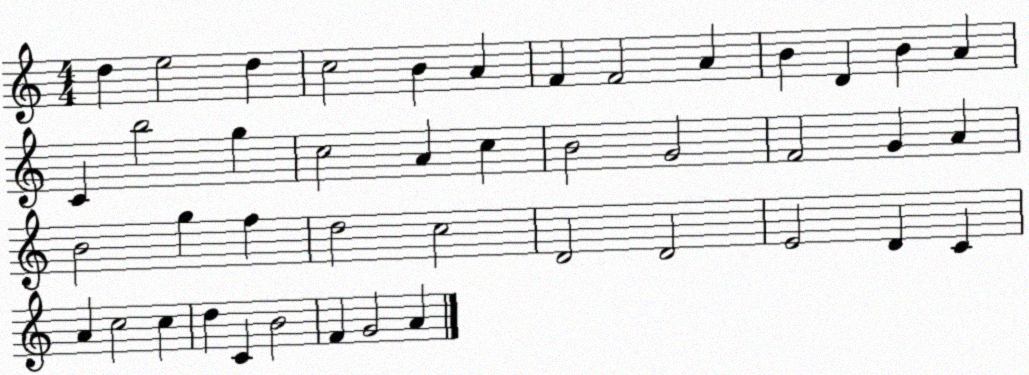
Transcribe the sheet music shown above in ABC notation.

X:1
T:
M:4/4
L:1/8
K:C
d2 e4 d2 | c4 B2 A2 | F2 F4 A2 | B2 D2 B2 A2 |
C2 b4 g2 | c4 A2 c2 | B4 G4 | F4 G2 A2 |
B4 g2 f2 | d4 c4 | D4 D4 | E4 D2 C2 |
A2 c4 c2 | d2 C2 B4 | F2 G4 A2 |]